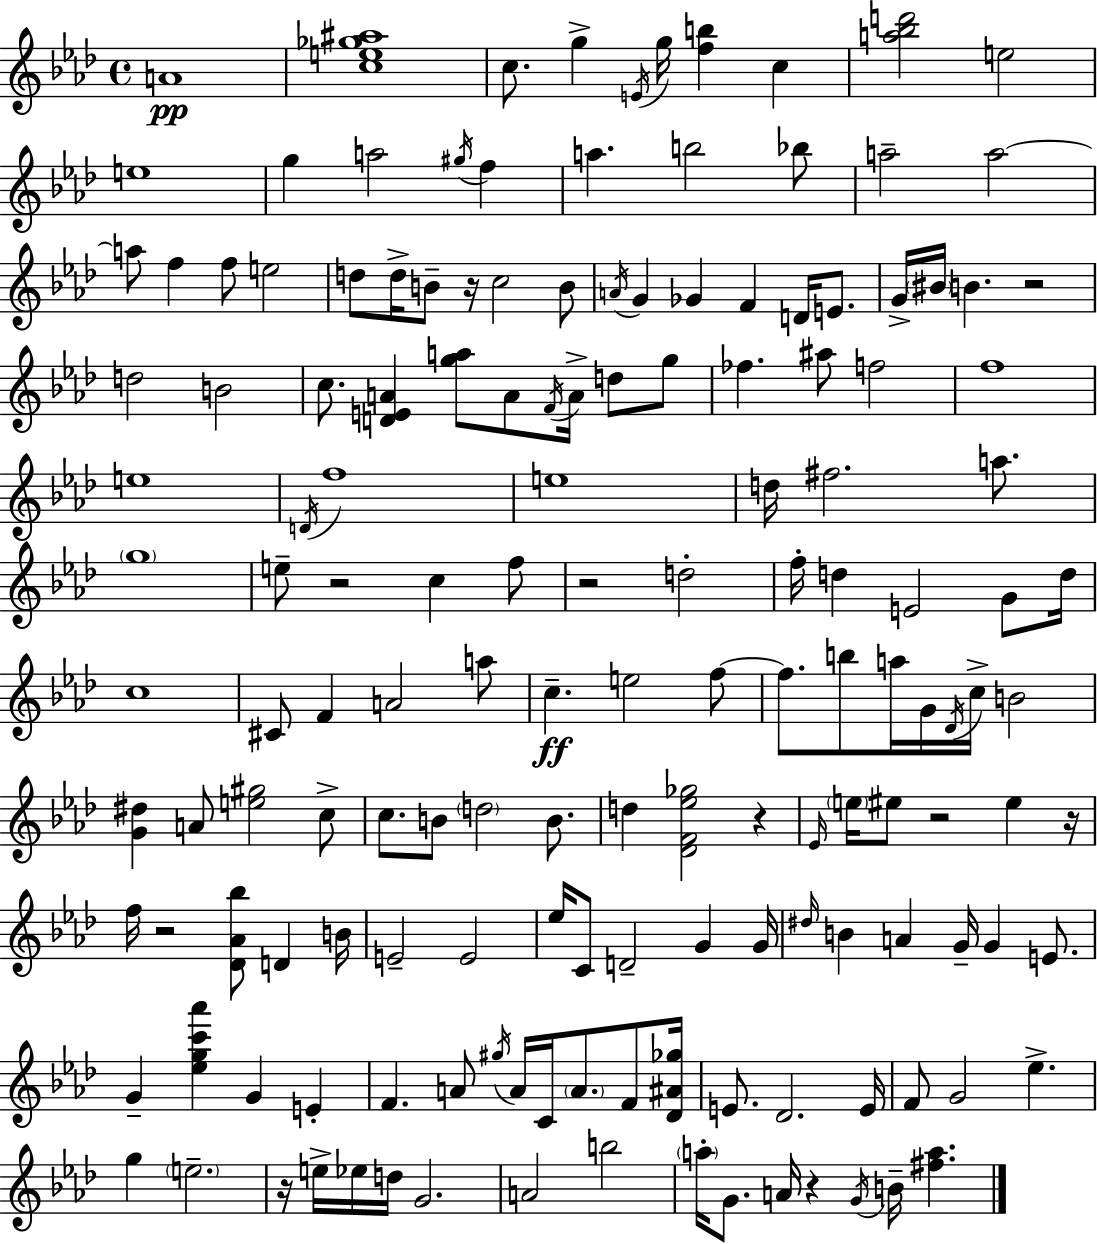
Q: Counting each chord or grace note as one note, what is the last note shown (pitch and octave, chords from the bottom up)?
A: [F#5,A5]